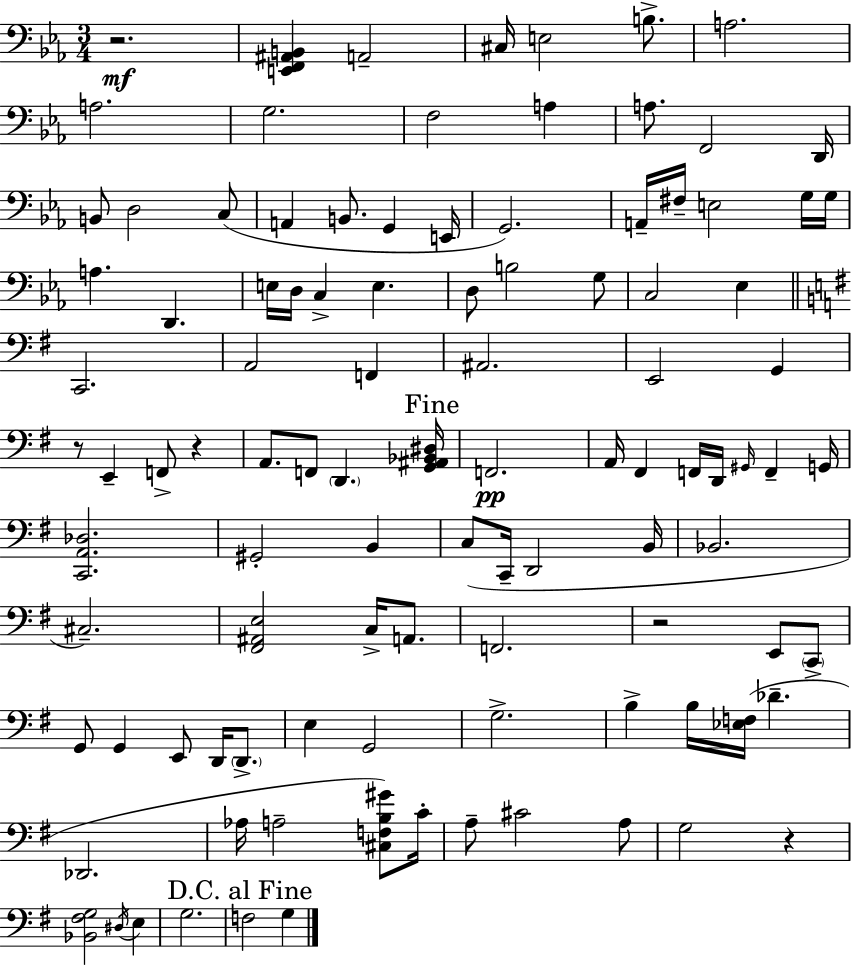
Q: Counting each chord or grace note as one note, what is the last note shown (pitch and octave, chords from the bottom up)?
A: G3